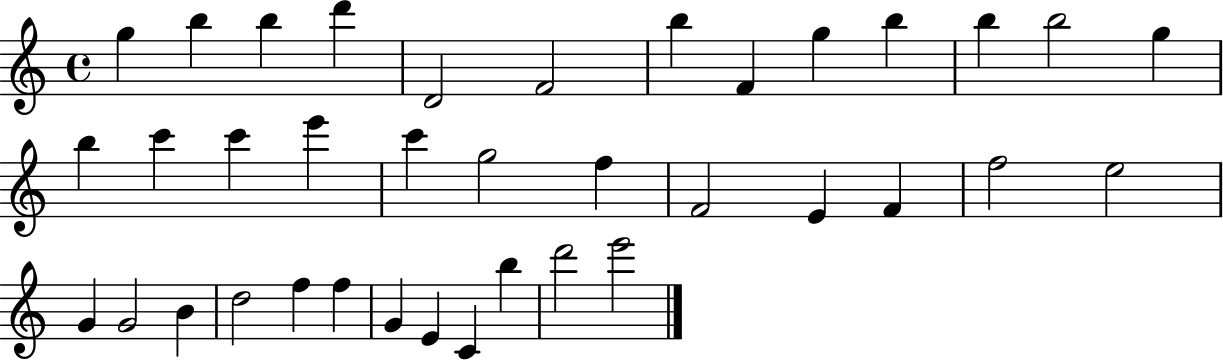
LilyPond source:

{
  \clef treble
  \time 4/4
  \defaultTimeSignature
  \key c \major
  g''4 b''4 b''4 d'''4 | d'2 f'2 | b''4 f'4 g''4 b''4 | b''4 b''2 g''4 | \break b''4 c'''4 c'''4 e'''4 | c'''4 g''2 f''4 | f'2 e'4 f'4 | f''2 e''2 | \break g'4 g'2 b'4 | d''2 f''4 f''4 | g'4 e'4 c'4 b''4 | d'''2 e'''2 | \break \bar "|."
}